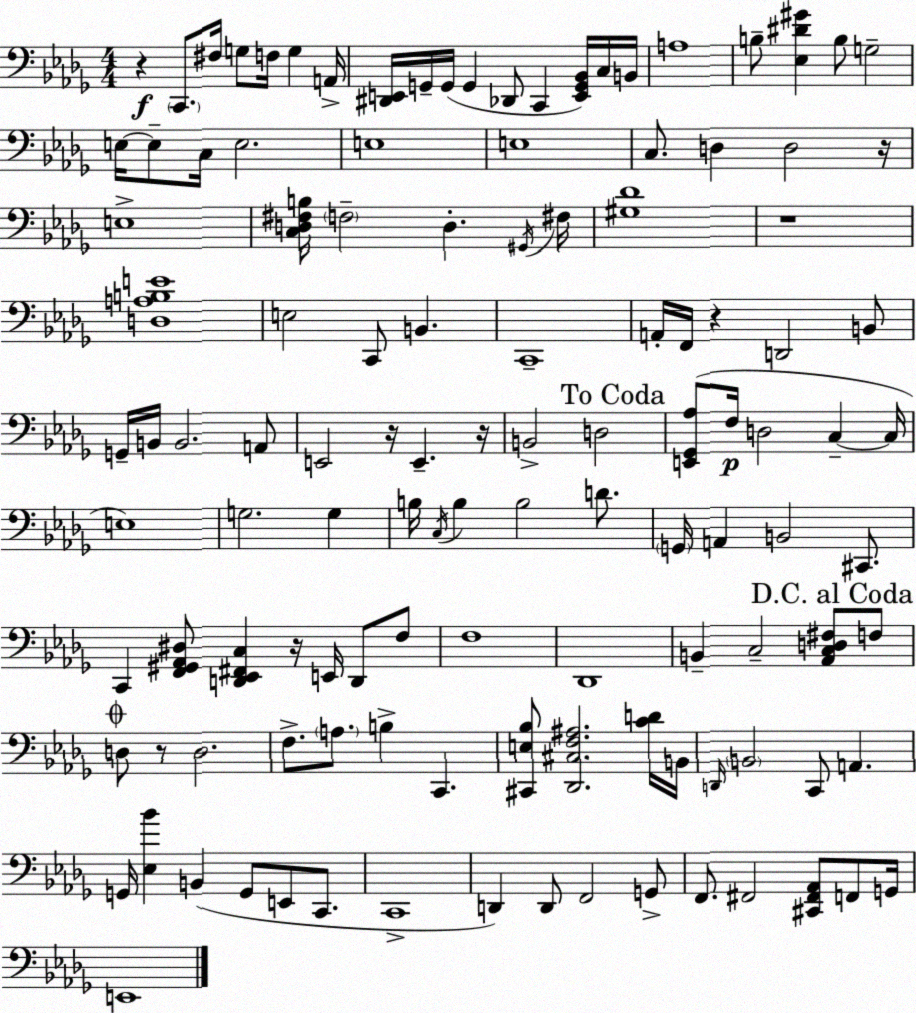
X:1
T:
M:4/4
L:1/8
K:Bbm clef=bass
!f!z2 C,,3/2 ^F,/2 =G, =F,/2 =G,2 !accent!=A,,/2 | [^D,,=E,,]/2 !tenuto!=G,,/2 (=G,,/2 =G,,2 _D,, C,,2 [=E,,=G,,B,,]/2) C,/2 =B,,/2 | =A,8 | !tenuto!=B, [E,^D^G]2 =B, !tenuto!=G,4 |
=E,/2- !tenuto!=E, C,/2 =E,6 | =E,8 | =E,8 | C,3/2 =D,2 =D,4 z/2 |
!accent!=E,8 | [C,=D,^F,=B,]/2 !tenuto!=F,4 .=D,3 {/^G,,/2} ^F,/2 | [^G,D]8 | z8 |
[=D,=A,=B,=E]8 | =E,4 C,, =B,,3 | !tenuto!C,,8 | .=A,,/2 F,,/2 z2 =D,,4 =B,, |
!tenuto!=G,,/2 =B,,/2 =B,,6 =A,, | =E,,4 z/2 !tenuto!=E,,3 z/2 | !accent!=B,,4 =D,4 "^To Coda"| ([=E,,G,,A,] !p!F,/2 =D,4 !tenuto!C,2- C,/2 |
=E,8) | =G,6 =G,2 | =B,/2 {/C,/2} =B,2 =B,4 =D3/2 | =G,,/2 =A,,2 =B,,4 ^C,,3/2 |
C,,2 [F,,^G,,A,,^D,] [=D,,E,,^F,,C,]2 z/2 =E,,/2 =D,, =F, | F,8 | D,,8 | !tenuto!=B,,2 !tenuto!C,4 [A,,C,=D,^F,] =F, "^D.C. al Coda"|
!coda!=D, z =D,6 | !accent!F,3/2 =A,3/2 !accent!=B,2 C,,3 | [^C,,=E,B,] [D,,^C,F,^A,]6 [=C=D]/2 =B,,/2 | {=D,,/2} =B,,4 C,, =A,,3 |
=G,,/2 [E,B]2 (=B,,2 =G,, =E,, C,,3/2 | !accent!C,,8 | =D,,2) =D,, F,,4 !accent!=G,, | F,,3/2 ^F,,4 [^C,,^F,,A,,] =F,, =G,,/2 |
=E,,8 |]